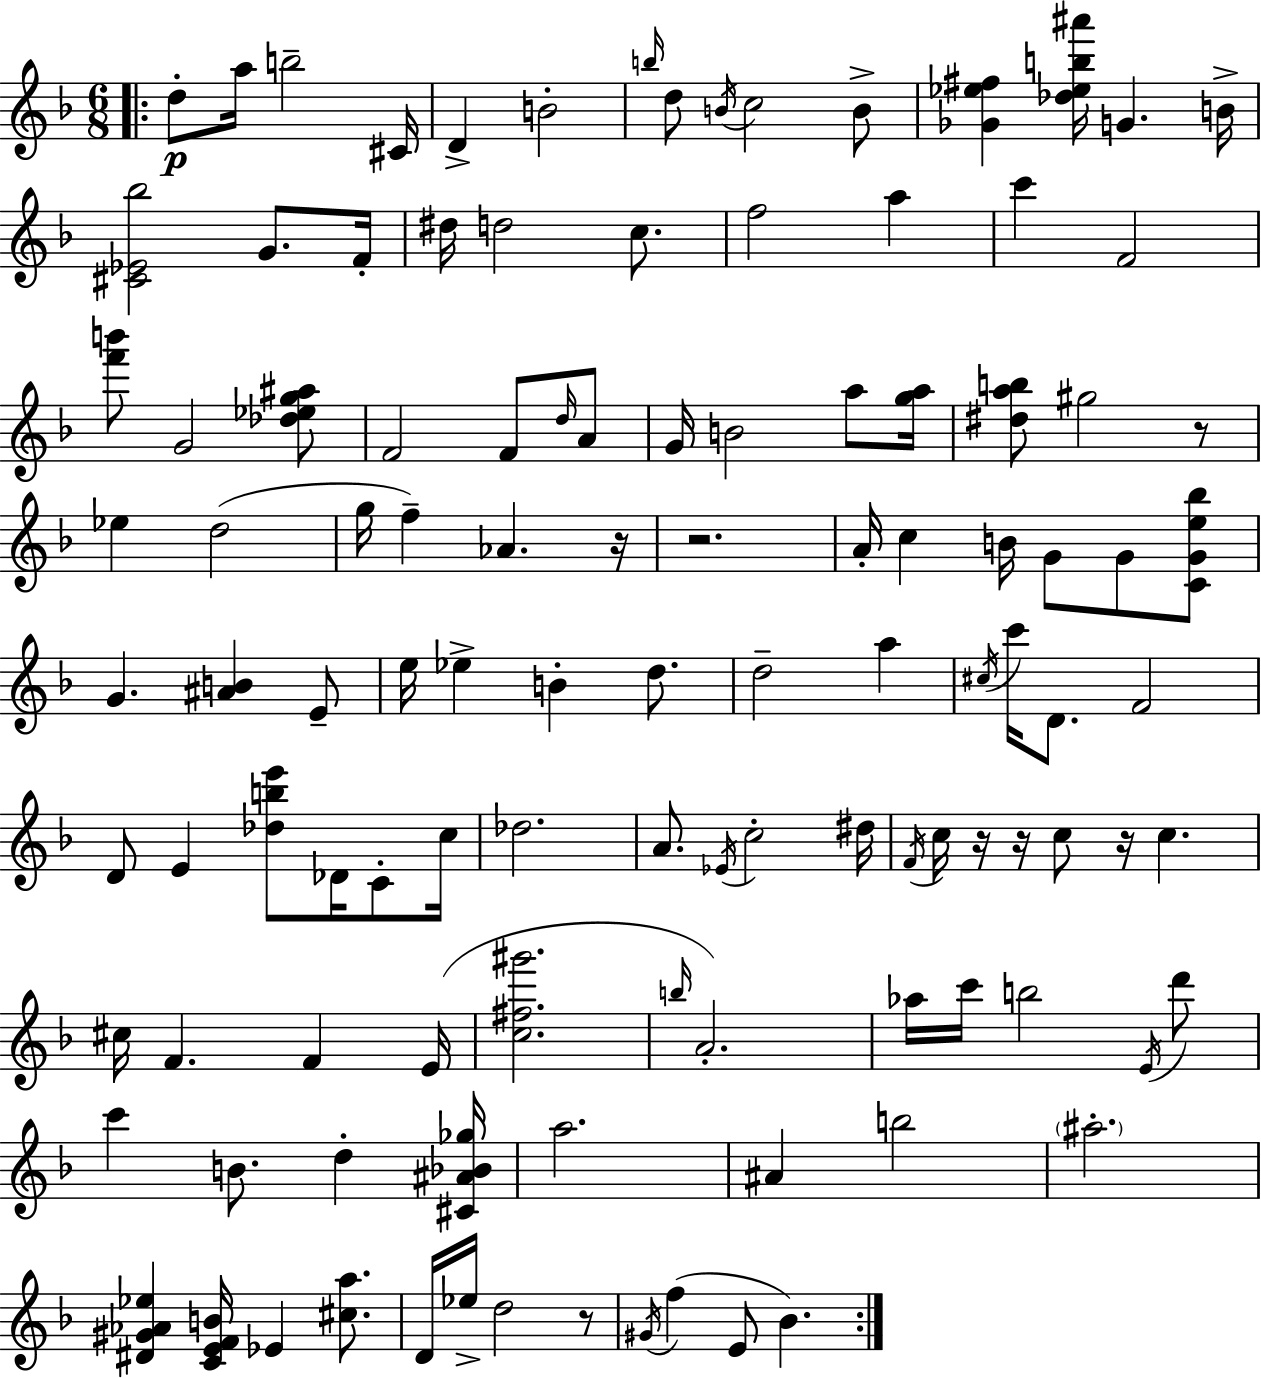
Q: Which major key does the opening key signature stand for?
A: F major